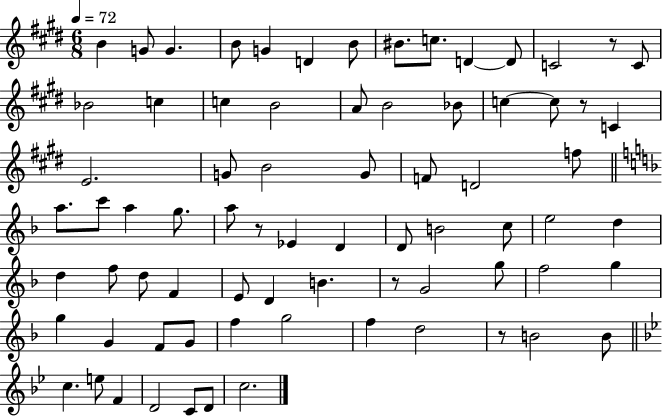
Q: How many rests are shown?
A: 5